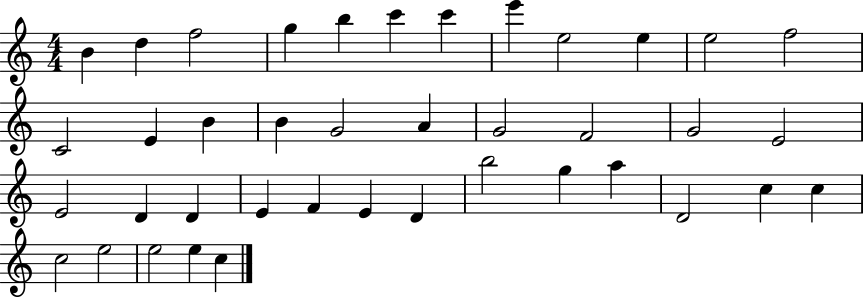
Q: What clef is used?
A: treble